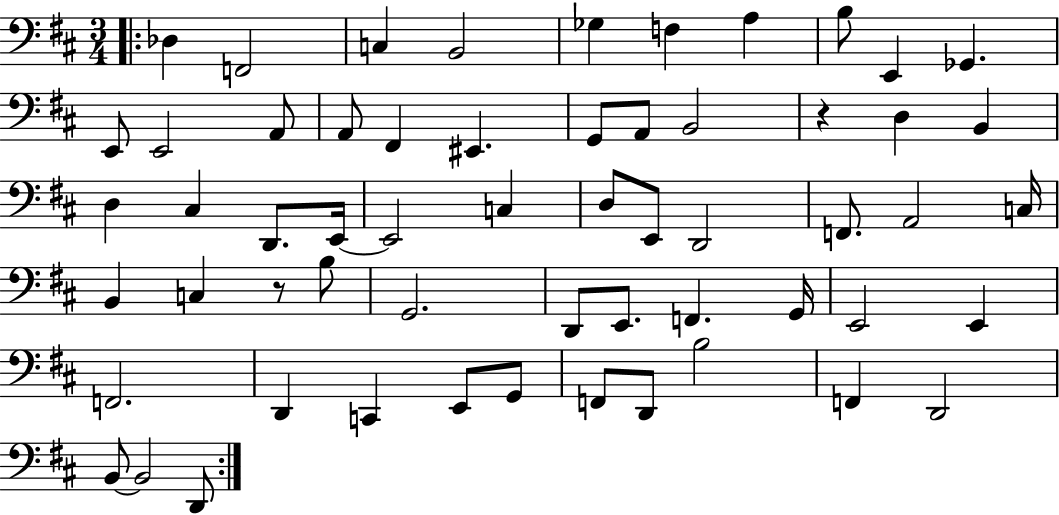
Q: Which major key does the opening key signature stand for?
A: D major